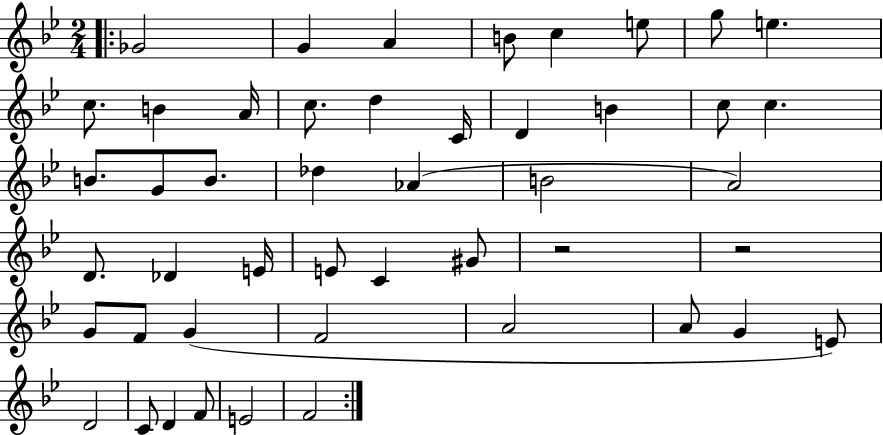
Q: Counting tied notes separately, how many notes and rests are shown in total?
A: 47